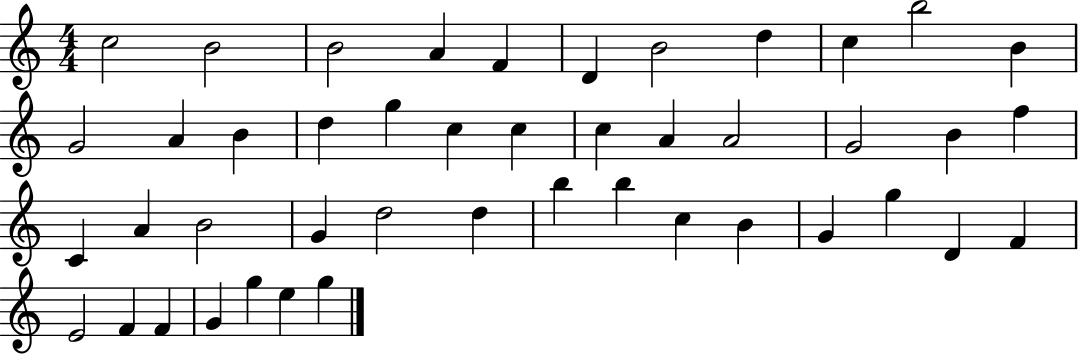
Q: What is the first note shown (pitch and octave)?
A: C5